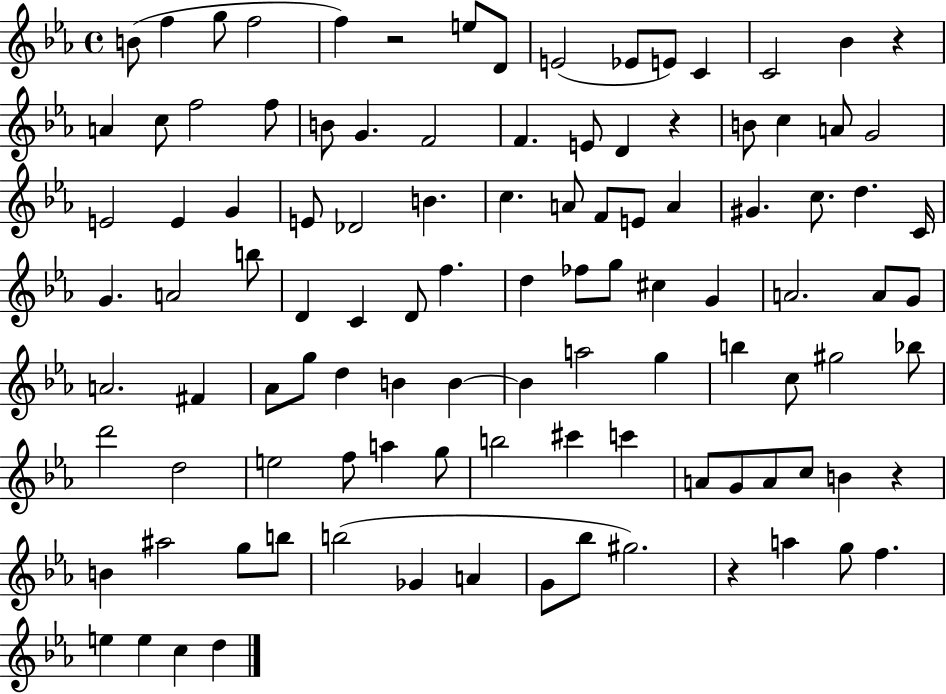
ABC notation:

X:1
T:
M:C
L:1/8
K:Eb
(=B f2 g f4 | f2) z4 =e D | (=E4 _E =E) C2 | C4 B2 z2 |
=A2 c f4 f | =B G3 F4 | F3 =E D2 z2 | =B c2 =A G4 |
=E4 =E2 G2 | =E _D4 =B3 | c3 =A F =E =A2 | ^G3 c3/2 d3 C/2 |
G3 =A4 =b | D2 C2 D f3 | d2 _f g ^c2 G2 | =A6 =A G |
=A6 ^F2 | A g d2 =B2 =B2- | =B2 =a4 g2 | =b2 c ^g4 _b |
d'4 d4 | =e4 f =a2 g | =b4 ^c'2 =c'2 | =A G =A c =B2 z2 |
=B2 ^a4 g =b | (=b4 _G2 =A2 | G b ^g6) | z2 =a2 g f3 |
=e2 =e2 c2 d2 |]